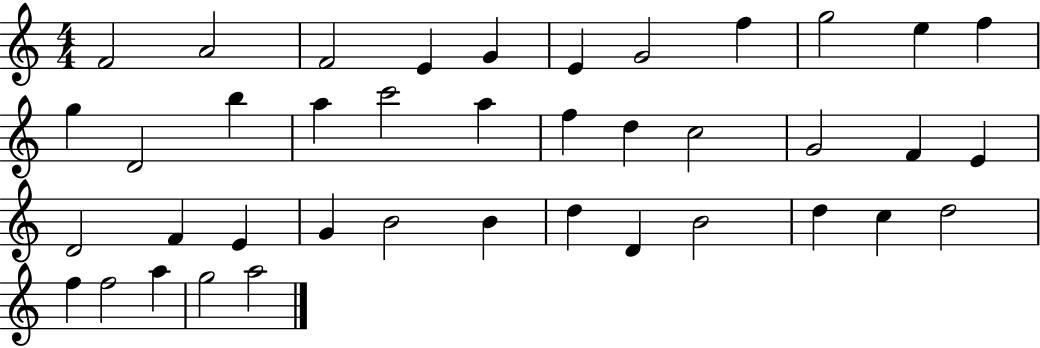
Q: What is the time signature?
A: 4/4